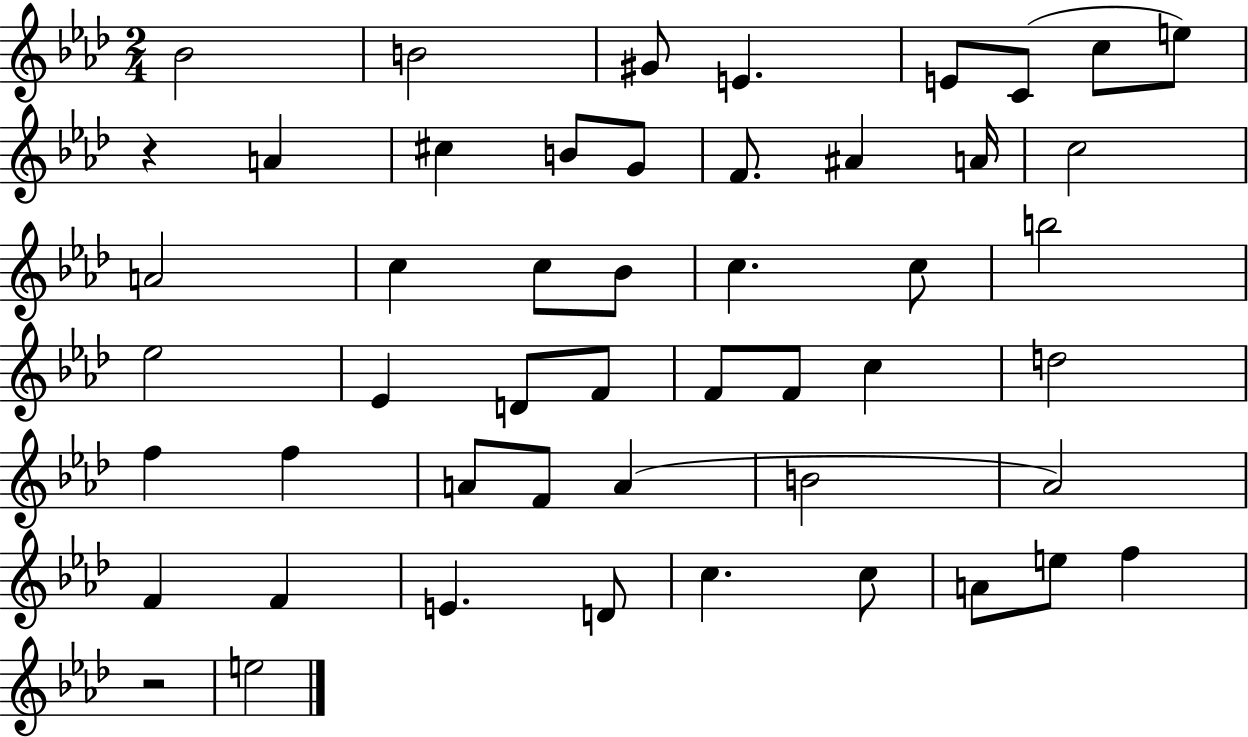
Bb4/h B4/h G#4/e E4/q. E4/e C4/e C5/e E5/e R/q A4/q C#5/q B4/e G4/e F4/e. A#4/q A4/s C5/h A4/h C5/q C5/e Bb4/e C5/q. C5/e B5/h Eb5/h Eb4/q D4/e F4/e F4/e F4/e C5/q D5/h F5/q F5/q A4/e F4/e A4/q B4/h Ab4/h F4/q F4/q E4/q. D4/e C5/q. C5/e A4/e E5/e F5/q R/h E5/h